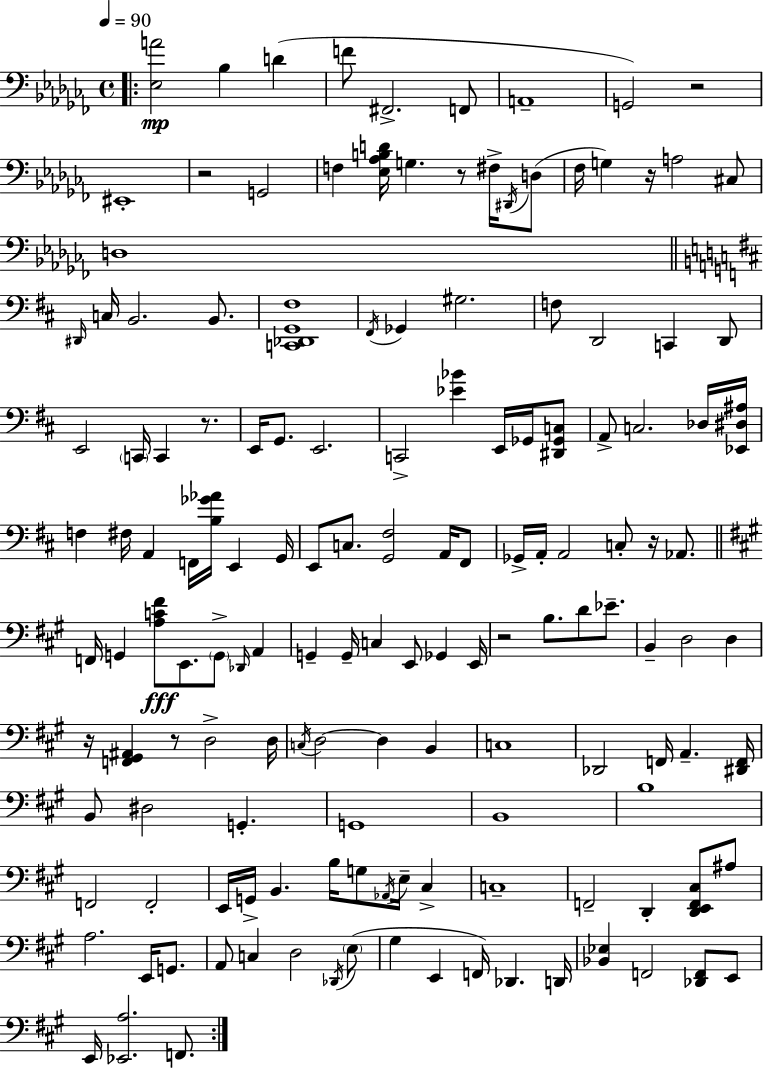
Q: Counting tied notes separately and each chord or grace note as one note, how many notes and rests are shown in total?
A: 146